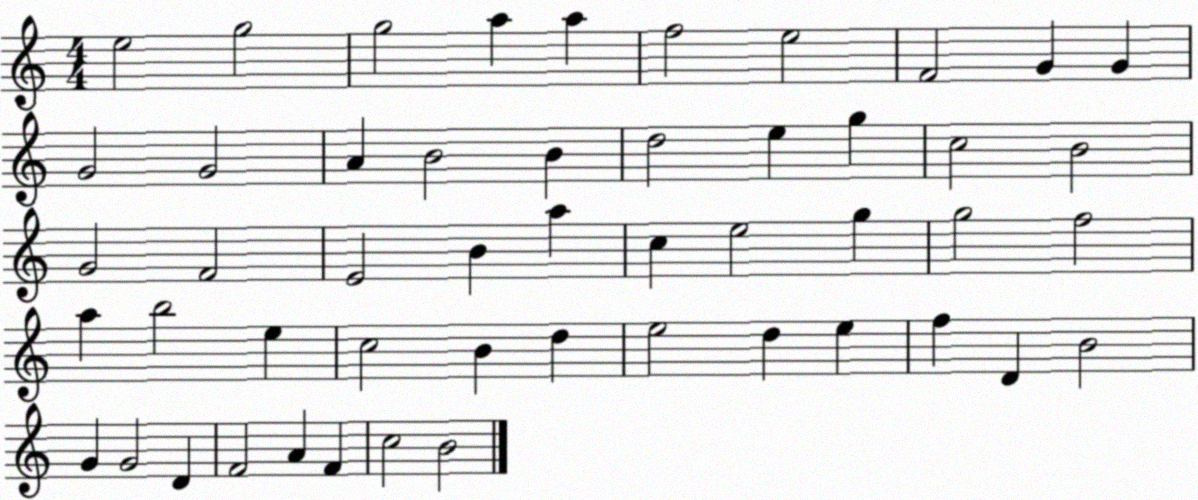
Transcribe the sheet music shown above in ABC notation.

X:1
T:
M:4/4
L:1/8
K:C
e4 g4 | g4 a2 a2 | f4 e4 | F4 G2 G2 |
G4 G4 | A2 B4 B2 | d4 e2 g2 | c4 B4 |
G4 F4 | E4 B2 a2 | c2 e4 g2 | g4 f4 |
a2 b4 e2 | c4 B2 d2 | e4 d2 e2 | f2 D2 B4 |
G2 G4 D2 | F4 A2 F2 | c4 B4 |]